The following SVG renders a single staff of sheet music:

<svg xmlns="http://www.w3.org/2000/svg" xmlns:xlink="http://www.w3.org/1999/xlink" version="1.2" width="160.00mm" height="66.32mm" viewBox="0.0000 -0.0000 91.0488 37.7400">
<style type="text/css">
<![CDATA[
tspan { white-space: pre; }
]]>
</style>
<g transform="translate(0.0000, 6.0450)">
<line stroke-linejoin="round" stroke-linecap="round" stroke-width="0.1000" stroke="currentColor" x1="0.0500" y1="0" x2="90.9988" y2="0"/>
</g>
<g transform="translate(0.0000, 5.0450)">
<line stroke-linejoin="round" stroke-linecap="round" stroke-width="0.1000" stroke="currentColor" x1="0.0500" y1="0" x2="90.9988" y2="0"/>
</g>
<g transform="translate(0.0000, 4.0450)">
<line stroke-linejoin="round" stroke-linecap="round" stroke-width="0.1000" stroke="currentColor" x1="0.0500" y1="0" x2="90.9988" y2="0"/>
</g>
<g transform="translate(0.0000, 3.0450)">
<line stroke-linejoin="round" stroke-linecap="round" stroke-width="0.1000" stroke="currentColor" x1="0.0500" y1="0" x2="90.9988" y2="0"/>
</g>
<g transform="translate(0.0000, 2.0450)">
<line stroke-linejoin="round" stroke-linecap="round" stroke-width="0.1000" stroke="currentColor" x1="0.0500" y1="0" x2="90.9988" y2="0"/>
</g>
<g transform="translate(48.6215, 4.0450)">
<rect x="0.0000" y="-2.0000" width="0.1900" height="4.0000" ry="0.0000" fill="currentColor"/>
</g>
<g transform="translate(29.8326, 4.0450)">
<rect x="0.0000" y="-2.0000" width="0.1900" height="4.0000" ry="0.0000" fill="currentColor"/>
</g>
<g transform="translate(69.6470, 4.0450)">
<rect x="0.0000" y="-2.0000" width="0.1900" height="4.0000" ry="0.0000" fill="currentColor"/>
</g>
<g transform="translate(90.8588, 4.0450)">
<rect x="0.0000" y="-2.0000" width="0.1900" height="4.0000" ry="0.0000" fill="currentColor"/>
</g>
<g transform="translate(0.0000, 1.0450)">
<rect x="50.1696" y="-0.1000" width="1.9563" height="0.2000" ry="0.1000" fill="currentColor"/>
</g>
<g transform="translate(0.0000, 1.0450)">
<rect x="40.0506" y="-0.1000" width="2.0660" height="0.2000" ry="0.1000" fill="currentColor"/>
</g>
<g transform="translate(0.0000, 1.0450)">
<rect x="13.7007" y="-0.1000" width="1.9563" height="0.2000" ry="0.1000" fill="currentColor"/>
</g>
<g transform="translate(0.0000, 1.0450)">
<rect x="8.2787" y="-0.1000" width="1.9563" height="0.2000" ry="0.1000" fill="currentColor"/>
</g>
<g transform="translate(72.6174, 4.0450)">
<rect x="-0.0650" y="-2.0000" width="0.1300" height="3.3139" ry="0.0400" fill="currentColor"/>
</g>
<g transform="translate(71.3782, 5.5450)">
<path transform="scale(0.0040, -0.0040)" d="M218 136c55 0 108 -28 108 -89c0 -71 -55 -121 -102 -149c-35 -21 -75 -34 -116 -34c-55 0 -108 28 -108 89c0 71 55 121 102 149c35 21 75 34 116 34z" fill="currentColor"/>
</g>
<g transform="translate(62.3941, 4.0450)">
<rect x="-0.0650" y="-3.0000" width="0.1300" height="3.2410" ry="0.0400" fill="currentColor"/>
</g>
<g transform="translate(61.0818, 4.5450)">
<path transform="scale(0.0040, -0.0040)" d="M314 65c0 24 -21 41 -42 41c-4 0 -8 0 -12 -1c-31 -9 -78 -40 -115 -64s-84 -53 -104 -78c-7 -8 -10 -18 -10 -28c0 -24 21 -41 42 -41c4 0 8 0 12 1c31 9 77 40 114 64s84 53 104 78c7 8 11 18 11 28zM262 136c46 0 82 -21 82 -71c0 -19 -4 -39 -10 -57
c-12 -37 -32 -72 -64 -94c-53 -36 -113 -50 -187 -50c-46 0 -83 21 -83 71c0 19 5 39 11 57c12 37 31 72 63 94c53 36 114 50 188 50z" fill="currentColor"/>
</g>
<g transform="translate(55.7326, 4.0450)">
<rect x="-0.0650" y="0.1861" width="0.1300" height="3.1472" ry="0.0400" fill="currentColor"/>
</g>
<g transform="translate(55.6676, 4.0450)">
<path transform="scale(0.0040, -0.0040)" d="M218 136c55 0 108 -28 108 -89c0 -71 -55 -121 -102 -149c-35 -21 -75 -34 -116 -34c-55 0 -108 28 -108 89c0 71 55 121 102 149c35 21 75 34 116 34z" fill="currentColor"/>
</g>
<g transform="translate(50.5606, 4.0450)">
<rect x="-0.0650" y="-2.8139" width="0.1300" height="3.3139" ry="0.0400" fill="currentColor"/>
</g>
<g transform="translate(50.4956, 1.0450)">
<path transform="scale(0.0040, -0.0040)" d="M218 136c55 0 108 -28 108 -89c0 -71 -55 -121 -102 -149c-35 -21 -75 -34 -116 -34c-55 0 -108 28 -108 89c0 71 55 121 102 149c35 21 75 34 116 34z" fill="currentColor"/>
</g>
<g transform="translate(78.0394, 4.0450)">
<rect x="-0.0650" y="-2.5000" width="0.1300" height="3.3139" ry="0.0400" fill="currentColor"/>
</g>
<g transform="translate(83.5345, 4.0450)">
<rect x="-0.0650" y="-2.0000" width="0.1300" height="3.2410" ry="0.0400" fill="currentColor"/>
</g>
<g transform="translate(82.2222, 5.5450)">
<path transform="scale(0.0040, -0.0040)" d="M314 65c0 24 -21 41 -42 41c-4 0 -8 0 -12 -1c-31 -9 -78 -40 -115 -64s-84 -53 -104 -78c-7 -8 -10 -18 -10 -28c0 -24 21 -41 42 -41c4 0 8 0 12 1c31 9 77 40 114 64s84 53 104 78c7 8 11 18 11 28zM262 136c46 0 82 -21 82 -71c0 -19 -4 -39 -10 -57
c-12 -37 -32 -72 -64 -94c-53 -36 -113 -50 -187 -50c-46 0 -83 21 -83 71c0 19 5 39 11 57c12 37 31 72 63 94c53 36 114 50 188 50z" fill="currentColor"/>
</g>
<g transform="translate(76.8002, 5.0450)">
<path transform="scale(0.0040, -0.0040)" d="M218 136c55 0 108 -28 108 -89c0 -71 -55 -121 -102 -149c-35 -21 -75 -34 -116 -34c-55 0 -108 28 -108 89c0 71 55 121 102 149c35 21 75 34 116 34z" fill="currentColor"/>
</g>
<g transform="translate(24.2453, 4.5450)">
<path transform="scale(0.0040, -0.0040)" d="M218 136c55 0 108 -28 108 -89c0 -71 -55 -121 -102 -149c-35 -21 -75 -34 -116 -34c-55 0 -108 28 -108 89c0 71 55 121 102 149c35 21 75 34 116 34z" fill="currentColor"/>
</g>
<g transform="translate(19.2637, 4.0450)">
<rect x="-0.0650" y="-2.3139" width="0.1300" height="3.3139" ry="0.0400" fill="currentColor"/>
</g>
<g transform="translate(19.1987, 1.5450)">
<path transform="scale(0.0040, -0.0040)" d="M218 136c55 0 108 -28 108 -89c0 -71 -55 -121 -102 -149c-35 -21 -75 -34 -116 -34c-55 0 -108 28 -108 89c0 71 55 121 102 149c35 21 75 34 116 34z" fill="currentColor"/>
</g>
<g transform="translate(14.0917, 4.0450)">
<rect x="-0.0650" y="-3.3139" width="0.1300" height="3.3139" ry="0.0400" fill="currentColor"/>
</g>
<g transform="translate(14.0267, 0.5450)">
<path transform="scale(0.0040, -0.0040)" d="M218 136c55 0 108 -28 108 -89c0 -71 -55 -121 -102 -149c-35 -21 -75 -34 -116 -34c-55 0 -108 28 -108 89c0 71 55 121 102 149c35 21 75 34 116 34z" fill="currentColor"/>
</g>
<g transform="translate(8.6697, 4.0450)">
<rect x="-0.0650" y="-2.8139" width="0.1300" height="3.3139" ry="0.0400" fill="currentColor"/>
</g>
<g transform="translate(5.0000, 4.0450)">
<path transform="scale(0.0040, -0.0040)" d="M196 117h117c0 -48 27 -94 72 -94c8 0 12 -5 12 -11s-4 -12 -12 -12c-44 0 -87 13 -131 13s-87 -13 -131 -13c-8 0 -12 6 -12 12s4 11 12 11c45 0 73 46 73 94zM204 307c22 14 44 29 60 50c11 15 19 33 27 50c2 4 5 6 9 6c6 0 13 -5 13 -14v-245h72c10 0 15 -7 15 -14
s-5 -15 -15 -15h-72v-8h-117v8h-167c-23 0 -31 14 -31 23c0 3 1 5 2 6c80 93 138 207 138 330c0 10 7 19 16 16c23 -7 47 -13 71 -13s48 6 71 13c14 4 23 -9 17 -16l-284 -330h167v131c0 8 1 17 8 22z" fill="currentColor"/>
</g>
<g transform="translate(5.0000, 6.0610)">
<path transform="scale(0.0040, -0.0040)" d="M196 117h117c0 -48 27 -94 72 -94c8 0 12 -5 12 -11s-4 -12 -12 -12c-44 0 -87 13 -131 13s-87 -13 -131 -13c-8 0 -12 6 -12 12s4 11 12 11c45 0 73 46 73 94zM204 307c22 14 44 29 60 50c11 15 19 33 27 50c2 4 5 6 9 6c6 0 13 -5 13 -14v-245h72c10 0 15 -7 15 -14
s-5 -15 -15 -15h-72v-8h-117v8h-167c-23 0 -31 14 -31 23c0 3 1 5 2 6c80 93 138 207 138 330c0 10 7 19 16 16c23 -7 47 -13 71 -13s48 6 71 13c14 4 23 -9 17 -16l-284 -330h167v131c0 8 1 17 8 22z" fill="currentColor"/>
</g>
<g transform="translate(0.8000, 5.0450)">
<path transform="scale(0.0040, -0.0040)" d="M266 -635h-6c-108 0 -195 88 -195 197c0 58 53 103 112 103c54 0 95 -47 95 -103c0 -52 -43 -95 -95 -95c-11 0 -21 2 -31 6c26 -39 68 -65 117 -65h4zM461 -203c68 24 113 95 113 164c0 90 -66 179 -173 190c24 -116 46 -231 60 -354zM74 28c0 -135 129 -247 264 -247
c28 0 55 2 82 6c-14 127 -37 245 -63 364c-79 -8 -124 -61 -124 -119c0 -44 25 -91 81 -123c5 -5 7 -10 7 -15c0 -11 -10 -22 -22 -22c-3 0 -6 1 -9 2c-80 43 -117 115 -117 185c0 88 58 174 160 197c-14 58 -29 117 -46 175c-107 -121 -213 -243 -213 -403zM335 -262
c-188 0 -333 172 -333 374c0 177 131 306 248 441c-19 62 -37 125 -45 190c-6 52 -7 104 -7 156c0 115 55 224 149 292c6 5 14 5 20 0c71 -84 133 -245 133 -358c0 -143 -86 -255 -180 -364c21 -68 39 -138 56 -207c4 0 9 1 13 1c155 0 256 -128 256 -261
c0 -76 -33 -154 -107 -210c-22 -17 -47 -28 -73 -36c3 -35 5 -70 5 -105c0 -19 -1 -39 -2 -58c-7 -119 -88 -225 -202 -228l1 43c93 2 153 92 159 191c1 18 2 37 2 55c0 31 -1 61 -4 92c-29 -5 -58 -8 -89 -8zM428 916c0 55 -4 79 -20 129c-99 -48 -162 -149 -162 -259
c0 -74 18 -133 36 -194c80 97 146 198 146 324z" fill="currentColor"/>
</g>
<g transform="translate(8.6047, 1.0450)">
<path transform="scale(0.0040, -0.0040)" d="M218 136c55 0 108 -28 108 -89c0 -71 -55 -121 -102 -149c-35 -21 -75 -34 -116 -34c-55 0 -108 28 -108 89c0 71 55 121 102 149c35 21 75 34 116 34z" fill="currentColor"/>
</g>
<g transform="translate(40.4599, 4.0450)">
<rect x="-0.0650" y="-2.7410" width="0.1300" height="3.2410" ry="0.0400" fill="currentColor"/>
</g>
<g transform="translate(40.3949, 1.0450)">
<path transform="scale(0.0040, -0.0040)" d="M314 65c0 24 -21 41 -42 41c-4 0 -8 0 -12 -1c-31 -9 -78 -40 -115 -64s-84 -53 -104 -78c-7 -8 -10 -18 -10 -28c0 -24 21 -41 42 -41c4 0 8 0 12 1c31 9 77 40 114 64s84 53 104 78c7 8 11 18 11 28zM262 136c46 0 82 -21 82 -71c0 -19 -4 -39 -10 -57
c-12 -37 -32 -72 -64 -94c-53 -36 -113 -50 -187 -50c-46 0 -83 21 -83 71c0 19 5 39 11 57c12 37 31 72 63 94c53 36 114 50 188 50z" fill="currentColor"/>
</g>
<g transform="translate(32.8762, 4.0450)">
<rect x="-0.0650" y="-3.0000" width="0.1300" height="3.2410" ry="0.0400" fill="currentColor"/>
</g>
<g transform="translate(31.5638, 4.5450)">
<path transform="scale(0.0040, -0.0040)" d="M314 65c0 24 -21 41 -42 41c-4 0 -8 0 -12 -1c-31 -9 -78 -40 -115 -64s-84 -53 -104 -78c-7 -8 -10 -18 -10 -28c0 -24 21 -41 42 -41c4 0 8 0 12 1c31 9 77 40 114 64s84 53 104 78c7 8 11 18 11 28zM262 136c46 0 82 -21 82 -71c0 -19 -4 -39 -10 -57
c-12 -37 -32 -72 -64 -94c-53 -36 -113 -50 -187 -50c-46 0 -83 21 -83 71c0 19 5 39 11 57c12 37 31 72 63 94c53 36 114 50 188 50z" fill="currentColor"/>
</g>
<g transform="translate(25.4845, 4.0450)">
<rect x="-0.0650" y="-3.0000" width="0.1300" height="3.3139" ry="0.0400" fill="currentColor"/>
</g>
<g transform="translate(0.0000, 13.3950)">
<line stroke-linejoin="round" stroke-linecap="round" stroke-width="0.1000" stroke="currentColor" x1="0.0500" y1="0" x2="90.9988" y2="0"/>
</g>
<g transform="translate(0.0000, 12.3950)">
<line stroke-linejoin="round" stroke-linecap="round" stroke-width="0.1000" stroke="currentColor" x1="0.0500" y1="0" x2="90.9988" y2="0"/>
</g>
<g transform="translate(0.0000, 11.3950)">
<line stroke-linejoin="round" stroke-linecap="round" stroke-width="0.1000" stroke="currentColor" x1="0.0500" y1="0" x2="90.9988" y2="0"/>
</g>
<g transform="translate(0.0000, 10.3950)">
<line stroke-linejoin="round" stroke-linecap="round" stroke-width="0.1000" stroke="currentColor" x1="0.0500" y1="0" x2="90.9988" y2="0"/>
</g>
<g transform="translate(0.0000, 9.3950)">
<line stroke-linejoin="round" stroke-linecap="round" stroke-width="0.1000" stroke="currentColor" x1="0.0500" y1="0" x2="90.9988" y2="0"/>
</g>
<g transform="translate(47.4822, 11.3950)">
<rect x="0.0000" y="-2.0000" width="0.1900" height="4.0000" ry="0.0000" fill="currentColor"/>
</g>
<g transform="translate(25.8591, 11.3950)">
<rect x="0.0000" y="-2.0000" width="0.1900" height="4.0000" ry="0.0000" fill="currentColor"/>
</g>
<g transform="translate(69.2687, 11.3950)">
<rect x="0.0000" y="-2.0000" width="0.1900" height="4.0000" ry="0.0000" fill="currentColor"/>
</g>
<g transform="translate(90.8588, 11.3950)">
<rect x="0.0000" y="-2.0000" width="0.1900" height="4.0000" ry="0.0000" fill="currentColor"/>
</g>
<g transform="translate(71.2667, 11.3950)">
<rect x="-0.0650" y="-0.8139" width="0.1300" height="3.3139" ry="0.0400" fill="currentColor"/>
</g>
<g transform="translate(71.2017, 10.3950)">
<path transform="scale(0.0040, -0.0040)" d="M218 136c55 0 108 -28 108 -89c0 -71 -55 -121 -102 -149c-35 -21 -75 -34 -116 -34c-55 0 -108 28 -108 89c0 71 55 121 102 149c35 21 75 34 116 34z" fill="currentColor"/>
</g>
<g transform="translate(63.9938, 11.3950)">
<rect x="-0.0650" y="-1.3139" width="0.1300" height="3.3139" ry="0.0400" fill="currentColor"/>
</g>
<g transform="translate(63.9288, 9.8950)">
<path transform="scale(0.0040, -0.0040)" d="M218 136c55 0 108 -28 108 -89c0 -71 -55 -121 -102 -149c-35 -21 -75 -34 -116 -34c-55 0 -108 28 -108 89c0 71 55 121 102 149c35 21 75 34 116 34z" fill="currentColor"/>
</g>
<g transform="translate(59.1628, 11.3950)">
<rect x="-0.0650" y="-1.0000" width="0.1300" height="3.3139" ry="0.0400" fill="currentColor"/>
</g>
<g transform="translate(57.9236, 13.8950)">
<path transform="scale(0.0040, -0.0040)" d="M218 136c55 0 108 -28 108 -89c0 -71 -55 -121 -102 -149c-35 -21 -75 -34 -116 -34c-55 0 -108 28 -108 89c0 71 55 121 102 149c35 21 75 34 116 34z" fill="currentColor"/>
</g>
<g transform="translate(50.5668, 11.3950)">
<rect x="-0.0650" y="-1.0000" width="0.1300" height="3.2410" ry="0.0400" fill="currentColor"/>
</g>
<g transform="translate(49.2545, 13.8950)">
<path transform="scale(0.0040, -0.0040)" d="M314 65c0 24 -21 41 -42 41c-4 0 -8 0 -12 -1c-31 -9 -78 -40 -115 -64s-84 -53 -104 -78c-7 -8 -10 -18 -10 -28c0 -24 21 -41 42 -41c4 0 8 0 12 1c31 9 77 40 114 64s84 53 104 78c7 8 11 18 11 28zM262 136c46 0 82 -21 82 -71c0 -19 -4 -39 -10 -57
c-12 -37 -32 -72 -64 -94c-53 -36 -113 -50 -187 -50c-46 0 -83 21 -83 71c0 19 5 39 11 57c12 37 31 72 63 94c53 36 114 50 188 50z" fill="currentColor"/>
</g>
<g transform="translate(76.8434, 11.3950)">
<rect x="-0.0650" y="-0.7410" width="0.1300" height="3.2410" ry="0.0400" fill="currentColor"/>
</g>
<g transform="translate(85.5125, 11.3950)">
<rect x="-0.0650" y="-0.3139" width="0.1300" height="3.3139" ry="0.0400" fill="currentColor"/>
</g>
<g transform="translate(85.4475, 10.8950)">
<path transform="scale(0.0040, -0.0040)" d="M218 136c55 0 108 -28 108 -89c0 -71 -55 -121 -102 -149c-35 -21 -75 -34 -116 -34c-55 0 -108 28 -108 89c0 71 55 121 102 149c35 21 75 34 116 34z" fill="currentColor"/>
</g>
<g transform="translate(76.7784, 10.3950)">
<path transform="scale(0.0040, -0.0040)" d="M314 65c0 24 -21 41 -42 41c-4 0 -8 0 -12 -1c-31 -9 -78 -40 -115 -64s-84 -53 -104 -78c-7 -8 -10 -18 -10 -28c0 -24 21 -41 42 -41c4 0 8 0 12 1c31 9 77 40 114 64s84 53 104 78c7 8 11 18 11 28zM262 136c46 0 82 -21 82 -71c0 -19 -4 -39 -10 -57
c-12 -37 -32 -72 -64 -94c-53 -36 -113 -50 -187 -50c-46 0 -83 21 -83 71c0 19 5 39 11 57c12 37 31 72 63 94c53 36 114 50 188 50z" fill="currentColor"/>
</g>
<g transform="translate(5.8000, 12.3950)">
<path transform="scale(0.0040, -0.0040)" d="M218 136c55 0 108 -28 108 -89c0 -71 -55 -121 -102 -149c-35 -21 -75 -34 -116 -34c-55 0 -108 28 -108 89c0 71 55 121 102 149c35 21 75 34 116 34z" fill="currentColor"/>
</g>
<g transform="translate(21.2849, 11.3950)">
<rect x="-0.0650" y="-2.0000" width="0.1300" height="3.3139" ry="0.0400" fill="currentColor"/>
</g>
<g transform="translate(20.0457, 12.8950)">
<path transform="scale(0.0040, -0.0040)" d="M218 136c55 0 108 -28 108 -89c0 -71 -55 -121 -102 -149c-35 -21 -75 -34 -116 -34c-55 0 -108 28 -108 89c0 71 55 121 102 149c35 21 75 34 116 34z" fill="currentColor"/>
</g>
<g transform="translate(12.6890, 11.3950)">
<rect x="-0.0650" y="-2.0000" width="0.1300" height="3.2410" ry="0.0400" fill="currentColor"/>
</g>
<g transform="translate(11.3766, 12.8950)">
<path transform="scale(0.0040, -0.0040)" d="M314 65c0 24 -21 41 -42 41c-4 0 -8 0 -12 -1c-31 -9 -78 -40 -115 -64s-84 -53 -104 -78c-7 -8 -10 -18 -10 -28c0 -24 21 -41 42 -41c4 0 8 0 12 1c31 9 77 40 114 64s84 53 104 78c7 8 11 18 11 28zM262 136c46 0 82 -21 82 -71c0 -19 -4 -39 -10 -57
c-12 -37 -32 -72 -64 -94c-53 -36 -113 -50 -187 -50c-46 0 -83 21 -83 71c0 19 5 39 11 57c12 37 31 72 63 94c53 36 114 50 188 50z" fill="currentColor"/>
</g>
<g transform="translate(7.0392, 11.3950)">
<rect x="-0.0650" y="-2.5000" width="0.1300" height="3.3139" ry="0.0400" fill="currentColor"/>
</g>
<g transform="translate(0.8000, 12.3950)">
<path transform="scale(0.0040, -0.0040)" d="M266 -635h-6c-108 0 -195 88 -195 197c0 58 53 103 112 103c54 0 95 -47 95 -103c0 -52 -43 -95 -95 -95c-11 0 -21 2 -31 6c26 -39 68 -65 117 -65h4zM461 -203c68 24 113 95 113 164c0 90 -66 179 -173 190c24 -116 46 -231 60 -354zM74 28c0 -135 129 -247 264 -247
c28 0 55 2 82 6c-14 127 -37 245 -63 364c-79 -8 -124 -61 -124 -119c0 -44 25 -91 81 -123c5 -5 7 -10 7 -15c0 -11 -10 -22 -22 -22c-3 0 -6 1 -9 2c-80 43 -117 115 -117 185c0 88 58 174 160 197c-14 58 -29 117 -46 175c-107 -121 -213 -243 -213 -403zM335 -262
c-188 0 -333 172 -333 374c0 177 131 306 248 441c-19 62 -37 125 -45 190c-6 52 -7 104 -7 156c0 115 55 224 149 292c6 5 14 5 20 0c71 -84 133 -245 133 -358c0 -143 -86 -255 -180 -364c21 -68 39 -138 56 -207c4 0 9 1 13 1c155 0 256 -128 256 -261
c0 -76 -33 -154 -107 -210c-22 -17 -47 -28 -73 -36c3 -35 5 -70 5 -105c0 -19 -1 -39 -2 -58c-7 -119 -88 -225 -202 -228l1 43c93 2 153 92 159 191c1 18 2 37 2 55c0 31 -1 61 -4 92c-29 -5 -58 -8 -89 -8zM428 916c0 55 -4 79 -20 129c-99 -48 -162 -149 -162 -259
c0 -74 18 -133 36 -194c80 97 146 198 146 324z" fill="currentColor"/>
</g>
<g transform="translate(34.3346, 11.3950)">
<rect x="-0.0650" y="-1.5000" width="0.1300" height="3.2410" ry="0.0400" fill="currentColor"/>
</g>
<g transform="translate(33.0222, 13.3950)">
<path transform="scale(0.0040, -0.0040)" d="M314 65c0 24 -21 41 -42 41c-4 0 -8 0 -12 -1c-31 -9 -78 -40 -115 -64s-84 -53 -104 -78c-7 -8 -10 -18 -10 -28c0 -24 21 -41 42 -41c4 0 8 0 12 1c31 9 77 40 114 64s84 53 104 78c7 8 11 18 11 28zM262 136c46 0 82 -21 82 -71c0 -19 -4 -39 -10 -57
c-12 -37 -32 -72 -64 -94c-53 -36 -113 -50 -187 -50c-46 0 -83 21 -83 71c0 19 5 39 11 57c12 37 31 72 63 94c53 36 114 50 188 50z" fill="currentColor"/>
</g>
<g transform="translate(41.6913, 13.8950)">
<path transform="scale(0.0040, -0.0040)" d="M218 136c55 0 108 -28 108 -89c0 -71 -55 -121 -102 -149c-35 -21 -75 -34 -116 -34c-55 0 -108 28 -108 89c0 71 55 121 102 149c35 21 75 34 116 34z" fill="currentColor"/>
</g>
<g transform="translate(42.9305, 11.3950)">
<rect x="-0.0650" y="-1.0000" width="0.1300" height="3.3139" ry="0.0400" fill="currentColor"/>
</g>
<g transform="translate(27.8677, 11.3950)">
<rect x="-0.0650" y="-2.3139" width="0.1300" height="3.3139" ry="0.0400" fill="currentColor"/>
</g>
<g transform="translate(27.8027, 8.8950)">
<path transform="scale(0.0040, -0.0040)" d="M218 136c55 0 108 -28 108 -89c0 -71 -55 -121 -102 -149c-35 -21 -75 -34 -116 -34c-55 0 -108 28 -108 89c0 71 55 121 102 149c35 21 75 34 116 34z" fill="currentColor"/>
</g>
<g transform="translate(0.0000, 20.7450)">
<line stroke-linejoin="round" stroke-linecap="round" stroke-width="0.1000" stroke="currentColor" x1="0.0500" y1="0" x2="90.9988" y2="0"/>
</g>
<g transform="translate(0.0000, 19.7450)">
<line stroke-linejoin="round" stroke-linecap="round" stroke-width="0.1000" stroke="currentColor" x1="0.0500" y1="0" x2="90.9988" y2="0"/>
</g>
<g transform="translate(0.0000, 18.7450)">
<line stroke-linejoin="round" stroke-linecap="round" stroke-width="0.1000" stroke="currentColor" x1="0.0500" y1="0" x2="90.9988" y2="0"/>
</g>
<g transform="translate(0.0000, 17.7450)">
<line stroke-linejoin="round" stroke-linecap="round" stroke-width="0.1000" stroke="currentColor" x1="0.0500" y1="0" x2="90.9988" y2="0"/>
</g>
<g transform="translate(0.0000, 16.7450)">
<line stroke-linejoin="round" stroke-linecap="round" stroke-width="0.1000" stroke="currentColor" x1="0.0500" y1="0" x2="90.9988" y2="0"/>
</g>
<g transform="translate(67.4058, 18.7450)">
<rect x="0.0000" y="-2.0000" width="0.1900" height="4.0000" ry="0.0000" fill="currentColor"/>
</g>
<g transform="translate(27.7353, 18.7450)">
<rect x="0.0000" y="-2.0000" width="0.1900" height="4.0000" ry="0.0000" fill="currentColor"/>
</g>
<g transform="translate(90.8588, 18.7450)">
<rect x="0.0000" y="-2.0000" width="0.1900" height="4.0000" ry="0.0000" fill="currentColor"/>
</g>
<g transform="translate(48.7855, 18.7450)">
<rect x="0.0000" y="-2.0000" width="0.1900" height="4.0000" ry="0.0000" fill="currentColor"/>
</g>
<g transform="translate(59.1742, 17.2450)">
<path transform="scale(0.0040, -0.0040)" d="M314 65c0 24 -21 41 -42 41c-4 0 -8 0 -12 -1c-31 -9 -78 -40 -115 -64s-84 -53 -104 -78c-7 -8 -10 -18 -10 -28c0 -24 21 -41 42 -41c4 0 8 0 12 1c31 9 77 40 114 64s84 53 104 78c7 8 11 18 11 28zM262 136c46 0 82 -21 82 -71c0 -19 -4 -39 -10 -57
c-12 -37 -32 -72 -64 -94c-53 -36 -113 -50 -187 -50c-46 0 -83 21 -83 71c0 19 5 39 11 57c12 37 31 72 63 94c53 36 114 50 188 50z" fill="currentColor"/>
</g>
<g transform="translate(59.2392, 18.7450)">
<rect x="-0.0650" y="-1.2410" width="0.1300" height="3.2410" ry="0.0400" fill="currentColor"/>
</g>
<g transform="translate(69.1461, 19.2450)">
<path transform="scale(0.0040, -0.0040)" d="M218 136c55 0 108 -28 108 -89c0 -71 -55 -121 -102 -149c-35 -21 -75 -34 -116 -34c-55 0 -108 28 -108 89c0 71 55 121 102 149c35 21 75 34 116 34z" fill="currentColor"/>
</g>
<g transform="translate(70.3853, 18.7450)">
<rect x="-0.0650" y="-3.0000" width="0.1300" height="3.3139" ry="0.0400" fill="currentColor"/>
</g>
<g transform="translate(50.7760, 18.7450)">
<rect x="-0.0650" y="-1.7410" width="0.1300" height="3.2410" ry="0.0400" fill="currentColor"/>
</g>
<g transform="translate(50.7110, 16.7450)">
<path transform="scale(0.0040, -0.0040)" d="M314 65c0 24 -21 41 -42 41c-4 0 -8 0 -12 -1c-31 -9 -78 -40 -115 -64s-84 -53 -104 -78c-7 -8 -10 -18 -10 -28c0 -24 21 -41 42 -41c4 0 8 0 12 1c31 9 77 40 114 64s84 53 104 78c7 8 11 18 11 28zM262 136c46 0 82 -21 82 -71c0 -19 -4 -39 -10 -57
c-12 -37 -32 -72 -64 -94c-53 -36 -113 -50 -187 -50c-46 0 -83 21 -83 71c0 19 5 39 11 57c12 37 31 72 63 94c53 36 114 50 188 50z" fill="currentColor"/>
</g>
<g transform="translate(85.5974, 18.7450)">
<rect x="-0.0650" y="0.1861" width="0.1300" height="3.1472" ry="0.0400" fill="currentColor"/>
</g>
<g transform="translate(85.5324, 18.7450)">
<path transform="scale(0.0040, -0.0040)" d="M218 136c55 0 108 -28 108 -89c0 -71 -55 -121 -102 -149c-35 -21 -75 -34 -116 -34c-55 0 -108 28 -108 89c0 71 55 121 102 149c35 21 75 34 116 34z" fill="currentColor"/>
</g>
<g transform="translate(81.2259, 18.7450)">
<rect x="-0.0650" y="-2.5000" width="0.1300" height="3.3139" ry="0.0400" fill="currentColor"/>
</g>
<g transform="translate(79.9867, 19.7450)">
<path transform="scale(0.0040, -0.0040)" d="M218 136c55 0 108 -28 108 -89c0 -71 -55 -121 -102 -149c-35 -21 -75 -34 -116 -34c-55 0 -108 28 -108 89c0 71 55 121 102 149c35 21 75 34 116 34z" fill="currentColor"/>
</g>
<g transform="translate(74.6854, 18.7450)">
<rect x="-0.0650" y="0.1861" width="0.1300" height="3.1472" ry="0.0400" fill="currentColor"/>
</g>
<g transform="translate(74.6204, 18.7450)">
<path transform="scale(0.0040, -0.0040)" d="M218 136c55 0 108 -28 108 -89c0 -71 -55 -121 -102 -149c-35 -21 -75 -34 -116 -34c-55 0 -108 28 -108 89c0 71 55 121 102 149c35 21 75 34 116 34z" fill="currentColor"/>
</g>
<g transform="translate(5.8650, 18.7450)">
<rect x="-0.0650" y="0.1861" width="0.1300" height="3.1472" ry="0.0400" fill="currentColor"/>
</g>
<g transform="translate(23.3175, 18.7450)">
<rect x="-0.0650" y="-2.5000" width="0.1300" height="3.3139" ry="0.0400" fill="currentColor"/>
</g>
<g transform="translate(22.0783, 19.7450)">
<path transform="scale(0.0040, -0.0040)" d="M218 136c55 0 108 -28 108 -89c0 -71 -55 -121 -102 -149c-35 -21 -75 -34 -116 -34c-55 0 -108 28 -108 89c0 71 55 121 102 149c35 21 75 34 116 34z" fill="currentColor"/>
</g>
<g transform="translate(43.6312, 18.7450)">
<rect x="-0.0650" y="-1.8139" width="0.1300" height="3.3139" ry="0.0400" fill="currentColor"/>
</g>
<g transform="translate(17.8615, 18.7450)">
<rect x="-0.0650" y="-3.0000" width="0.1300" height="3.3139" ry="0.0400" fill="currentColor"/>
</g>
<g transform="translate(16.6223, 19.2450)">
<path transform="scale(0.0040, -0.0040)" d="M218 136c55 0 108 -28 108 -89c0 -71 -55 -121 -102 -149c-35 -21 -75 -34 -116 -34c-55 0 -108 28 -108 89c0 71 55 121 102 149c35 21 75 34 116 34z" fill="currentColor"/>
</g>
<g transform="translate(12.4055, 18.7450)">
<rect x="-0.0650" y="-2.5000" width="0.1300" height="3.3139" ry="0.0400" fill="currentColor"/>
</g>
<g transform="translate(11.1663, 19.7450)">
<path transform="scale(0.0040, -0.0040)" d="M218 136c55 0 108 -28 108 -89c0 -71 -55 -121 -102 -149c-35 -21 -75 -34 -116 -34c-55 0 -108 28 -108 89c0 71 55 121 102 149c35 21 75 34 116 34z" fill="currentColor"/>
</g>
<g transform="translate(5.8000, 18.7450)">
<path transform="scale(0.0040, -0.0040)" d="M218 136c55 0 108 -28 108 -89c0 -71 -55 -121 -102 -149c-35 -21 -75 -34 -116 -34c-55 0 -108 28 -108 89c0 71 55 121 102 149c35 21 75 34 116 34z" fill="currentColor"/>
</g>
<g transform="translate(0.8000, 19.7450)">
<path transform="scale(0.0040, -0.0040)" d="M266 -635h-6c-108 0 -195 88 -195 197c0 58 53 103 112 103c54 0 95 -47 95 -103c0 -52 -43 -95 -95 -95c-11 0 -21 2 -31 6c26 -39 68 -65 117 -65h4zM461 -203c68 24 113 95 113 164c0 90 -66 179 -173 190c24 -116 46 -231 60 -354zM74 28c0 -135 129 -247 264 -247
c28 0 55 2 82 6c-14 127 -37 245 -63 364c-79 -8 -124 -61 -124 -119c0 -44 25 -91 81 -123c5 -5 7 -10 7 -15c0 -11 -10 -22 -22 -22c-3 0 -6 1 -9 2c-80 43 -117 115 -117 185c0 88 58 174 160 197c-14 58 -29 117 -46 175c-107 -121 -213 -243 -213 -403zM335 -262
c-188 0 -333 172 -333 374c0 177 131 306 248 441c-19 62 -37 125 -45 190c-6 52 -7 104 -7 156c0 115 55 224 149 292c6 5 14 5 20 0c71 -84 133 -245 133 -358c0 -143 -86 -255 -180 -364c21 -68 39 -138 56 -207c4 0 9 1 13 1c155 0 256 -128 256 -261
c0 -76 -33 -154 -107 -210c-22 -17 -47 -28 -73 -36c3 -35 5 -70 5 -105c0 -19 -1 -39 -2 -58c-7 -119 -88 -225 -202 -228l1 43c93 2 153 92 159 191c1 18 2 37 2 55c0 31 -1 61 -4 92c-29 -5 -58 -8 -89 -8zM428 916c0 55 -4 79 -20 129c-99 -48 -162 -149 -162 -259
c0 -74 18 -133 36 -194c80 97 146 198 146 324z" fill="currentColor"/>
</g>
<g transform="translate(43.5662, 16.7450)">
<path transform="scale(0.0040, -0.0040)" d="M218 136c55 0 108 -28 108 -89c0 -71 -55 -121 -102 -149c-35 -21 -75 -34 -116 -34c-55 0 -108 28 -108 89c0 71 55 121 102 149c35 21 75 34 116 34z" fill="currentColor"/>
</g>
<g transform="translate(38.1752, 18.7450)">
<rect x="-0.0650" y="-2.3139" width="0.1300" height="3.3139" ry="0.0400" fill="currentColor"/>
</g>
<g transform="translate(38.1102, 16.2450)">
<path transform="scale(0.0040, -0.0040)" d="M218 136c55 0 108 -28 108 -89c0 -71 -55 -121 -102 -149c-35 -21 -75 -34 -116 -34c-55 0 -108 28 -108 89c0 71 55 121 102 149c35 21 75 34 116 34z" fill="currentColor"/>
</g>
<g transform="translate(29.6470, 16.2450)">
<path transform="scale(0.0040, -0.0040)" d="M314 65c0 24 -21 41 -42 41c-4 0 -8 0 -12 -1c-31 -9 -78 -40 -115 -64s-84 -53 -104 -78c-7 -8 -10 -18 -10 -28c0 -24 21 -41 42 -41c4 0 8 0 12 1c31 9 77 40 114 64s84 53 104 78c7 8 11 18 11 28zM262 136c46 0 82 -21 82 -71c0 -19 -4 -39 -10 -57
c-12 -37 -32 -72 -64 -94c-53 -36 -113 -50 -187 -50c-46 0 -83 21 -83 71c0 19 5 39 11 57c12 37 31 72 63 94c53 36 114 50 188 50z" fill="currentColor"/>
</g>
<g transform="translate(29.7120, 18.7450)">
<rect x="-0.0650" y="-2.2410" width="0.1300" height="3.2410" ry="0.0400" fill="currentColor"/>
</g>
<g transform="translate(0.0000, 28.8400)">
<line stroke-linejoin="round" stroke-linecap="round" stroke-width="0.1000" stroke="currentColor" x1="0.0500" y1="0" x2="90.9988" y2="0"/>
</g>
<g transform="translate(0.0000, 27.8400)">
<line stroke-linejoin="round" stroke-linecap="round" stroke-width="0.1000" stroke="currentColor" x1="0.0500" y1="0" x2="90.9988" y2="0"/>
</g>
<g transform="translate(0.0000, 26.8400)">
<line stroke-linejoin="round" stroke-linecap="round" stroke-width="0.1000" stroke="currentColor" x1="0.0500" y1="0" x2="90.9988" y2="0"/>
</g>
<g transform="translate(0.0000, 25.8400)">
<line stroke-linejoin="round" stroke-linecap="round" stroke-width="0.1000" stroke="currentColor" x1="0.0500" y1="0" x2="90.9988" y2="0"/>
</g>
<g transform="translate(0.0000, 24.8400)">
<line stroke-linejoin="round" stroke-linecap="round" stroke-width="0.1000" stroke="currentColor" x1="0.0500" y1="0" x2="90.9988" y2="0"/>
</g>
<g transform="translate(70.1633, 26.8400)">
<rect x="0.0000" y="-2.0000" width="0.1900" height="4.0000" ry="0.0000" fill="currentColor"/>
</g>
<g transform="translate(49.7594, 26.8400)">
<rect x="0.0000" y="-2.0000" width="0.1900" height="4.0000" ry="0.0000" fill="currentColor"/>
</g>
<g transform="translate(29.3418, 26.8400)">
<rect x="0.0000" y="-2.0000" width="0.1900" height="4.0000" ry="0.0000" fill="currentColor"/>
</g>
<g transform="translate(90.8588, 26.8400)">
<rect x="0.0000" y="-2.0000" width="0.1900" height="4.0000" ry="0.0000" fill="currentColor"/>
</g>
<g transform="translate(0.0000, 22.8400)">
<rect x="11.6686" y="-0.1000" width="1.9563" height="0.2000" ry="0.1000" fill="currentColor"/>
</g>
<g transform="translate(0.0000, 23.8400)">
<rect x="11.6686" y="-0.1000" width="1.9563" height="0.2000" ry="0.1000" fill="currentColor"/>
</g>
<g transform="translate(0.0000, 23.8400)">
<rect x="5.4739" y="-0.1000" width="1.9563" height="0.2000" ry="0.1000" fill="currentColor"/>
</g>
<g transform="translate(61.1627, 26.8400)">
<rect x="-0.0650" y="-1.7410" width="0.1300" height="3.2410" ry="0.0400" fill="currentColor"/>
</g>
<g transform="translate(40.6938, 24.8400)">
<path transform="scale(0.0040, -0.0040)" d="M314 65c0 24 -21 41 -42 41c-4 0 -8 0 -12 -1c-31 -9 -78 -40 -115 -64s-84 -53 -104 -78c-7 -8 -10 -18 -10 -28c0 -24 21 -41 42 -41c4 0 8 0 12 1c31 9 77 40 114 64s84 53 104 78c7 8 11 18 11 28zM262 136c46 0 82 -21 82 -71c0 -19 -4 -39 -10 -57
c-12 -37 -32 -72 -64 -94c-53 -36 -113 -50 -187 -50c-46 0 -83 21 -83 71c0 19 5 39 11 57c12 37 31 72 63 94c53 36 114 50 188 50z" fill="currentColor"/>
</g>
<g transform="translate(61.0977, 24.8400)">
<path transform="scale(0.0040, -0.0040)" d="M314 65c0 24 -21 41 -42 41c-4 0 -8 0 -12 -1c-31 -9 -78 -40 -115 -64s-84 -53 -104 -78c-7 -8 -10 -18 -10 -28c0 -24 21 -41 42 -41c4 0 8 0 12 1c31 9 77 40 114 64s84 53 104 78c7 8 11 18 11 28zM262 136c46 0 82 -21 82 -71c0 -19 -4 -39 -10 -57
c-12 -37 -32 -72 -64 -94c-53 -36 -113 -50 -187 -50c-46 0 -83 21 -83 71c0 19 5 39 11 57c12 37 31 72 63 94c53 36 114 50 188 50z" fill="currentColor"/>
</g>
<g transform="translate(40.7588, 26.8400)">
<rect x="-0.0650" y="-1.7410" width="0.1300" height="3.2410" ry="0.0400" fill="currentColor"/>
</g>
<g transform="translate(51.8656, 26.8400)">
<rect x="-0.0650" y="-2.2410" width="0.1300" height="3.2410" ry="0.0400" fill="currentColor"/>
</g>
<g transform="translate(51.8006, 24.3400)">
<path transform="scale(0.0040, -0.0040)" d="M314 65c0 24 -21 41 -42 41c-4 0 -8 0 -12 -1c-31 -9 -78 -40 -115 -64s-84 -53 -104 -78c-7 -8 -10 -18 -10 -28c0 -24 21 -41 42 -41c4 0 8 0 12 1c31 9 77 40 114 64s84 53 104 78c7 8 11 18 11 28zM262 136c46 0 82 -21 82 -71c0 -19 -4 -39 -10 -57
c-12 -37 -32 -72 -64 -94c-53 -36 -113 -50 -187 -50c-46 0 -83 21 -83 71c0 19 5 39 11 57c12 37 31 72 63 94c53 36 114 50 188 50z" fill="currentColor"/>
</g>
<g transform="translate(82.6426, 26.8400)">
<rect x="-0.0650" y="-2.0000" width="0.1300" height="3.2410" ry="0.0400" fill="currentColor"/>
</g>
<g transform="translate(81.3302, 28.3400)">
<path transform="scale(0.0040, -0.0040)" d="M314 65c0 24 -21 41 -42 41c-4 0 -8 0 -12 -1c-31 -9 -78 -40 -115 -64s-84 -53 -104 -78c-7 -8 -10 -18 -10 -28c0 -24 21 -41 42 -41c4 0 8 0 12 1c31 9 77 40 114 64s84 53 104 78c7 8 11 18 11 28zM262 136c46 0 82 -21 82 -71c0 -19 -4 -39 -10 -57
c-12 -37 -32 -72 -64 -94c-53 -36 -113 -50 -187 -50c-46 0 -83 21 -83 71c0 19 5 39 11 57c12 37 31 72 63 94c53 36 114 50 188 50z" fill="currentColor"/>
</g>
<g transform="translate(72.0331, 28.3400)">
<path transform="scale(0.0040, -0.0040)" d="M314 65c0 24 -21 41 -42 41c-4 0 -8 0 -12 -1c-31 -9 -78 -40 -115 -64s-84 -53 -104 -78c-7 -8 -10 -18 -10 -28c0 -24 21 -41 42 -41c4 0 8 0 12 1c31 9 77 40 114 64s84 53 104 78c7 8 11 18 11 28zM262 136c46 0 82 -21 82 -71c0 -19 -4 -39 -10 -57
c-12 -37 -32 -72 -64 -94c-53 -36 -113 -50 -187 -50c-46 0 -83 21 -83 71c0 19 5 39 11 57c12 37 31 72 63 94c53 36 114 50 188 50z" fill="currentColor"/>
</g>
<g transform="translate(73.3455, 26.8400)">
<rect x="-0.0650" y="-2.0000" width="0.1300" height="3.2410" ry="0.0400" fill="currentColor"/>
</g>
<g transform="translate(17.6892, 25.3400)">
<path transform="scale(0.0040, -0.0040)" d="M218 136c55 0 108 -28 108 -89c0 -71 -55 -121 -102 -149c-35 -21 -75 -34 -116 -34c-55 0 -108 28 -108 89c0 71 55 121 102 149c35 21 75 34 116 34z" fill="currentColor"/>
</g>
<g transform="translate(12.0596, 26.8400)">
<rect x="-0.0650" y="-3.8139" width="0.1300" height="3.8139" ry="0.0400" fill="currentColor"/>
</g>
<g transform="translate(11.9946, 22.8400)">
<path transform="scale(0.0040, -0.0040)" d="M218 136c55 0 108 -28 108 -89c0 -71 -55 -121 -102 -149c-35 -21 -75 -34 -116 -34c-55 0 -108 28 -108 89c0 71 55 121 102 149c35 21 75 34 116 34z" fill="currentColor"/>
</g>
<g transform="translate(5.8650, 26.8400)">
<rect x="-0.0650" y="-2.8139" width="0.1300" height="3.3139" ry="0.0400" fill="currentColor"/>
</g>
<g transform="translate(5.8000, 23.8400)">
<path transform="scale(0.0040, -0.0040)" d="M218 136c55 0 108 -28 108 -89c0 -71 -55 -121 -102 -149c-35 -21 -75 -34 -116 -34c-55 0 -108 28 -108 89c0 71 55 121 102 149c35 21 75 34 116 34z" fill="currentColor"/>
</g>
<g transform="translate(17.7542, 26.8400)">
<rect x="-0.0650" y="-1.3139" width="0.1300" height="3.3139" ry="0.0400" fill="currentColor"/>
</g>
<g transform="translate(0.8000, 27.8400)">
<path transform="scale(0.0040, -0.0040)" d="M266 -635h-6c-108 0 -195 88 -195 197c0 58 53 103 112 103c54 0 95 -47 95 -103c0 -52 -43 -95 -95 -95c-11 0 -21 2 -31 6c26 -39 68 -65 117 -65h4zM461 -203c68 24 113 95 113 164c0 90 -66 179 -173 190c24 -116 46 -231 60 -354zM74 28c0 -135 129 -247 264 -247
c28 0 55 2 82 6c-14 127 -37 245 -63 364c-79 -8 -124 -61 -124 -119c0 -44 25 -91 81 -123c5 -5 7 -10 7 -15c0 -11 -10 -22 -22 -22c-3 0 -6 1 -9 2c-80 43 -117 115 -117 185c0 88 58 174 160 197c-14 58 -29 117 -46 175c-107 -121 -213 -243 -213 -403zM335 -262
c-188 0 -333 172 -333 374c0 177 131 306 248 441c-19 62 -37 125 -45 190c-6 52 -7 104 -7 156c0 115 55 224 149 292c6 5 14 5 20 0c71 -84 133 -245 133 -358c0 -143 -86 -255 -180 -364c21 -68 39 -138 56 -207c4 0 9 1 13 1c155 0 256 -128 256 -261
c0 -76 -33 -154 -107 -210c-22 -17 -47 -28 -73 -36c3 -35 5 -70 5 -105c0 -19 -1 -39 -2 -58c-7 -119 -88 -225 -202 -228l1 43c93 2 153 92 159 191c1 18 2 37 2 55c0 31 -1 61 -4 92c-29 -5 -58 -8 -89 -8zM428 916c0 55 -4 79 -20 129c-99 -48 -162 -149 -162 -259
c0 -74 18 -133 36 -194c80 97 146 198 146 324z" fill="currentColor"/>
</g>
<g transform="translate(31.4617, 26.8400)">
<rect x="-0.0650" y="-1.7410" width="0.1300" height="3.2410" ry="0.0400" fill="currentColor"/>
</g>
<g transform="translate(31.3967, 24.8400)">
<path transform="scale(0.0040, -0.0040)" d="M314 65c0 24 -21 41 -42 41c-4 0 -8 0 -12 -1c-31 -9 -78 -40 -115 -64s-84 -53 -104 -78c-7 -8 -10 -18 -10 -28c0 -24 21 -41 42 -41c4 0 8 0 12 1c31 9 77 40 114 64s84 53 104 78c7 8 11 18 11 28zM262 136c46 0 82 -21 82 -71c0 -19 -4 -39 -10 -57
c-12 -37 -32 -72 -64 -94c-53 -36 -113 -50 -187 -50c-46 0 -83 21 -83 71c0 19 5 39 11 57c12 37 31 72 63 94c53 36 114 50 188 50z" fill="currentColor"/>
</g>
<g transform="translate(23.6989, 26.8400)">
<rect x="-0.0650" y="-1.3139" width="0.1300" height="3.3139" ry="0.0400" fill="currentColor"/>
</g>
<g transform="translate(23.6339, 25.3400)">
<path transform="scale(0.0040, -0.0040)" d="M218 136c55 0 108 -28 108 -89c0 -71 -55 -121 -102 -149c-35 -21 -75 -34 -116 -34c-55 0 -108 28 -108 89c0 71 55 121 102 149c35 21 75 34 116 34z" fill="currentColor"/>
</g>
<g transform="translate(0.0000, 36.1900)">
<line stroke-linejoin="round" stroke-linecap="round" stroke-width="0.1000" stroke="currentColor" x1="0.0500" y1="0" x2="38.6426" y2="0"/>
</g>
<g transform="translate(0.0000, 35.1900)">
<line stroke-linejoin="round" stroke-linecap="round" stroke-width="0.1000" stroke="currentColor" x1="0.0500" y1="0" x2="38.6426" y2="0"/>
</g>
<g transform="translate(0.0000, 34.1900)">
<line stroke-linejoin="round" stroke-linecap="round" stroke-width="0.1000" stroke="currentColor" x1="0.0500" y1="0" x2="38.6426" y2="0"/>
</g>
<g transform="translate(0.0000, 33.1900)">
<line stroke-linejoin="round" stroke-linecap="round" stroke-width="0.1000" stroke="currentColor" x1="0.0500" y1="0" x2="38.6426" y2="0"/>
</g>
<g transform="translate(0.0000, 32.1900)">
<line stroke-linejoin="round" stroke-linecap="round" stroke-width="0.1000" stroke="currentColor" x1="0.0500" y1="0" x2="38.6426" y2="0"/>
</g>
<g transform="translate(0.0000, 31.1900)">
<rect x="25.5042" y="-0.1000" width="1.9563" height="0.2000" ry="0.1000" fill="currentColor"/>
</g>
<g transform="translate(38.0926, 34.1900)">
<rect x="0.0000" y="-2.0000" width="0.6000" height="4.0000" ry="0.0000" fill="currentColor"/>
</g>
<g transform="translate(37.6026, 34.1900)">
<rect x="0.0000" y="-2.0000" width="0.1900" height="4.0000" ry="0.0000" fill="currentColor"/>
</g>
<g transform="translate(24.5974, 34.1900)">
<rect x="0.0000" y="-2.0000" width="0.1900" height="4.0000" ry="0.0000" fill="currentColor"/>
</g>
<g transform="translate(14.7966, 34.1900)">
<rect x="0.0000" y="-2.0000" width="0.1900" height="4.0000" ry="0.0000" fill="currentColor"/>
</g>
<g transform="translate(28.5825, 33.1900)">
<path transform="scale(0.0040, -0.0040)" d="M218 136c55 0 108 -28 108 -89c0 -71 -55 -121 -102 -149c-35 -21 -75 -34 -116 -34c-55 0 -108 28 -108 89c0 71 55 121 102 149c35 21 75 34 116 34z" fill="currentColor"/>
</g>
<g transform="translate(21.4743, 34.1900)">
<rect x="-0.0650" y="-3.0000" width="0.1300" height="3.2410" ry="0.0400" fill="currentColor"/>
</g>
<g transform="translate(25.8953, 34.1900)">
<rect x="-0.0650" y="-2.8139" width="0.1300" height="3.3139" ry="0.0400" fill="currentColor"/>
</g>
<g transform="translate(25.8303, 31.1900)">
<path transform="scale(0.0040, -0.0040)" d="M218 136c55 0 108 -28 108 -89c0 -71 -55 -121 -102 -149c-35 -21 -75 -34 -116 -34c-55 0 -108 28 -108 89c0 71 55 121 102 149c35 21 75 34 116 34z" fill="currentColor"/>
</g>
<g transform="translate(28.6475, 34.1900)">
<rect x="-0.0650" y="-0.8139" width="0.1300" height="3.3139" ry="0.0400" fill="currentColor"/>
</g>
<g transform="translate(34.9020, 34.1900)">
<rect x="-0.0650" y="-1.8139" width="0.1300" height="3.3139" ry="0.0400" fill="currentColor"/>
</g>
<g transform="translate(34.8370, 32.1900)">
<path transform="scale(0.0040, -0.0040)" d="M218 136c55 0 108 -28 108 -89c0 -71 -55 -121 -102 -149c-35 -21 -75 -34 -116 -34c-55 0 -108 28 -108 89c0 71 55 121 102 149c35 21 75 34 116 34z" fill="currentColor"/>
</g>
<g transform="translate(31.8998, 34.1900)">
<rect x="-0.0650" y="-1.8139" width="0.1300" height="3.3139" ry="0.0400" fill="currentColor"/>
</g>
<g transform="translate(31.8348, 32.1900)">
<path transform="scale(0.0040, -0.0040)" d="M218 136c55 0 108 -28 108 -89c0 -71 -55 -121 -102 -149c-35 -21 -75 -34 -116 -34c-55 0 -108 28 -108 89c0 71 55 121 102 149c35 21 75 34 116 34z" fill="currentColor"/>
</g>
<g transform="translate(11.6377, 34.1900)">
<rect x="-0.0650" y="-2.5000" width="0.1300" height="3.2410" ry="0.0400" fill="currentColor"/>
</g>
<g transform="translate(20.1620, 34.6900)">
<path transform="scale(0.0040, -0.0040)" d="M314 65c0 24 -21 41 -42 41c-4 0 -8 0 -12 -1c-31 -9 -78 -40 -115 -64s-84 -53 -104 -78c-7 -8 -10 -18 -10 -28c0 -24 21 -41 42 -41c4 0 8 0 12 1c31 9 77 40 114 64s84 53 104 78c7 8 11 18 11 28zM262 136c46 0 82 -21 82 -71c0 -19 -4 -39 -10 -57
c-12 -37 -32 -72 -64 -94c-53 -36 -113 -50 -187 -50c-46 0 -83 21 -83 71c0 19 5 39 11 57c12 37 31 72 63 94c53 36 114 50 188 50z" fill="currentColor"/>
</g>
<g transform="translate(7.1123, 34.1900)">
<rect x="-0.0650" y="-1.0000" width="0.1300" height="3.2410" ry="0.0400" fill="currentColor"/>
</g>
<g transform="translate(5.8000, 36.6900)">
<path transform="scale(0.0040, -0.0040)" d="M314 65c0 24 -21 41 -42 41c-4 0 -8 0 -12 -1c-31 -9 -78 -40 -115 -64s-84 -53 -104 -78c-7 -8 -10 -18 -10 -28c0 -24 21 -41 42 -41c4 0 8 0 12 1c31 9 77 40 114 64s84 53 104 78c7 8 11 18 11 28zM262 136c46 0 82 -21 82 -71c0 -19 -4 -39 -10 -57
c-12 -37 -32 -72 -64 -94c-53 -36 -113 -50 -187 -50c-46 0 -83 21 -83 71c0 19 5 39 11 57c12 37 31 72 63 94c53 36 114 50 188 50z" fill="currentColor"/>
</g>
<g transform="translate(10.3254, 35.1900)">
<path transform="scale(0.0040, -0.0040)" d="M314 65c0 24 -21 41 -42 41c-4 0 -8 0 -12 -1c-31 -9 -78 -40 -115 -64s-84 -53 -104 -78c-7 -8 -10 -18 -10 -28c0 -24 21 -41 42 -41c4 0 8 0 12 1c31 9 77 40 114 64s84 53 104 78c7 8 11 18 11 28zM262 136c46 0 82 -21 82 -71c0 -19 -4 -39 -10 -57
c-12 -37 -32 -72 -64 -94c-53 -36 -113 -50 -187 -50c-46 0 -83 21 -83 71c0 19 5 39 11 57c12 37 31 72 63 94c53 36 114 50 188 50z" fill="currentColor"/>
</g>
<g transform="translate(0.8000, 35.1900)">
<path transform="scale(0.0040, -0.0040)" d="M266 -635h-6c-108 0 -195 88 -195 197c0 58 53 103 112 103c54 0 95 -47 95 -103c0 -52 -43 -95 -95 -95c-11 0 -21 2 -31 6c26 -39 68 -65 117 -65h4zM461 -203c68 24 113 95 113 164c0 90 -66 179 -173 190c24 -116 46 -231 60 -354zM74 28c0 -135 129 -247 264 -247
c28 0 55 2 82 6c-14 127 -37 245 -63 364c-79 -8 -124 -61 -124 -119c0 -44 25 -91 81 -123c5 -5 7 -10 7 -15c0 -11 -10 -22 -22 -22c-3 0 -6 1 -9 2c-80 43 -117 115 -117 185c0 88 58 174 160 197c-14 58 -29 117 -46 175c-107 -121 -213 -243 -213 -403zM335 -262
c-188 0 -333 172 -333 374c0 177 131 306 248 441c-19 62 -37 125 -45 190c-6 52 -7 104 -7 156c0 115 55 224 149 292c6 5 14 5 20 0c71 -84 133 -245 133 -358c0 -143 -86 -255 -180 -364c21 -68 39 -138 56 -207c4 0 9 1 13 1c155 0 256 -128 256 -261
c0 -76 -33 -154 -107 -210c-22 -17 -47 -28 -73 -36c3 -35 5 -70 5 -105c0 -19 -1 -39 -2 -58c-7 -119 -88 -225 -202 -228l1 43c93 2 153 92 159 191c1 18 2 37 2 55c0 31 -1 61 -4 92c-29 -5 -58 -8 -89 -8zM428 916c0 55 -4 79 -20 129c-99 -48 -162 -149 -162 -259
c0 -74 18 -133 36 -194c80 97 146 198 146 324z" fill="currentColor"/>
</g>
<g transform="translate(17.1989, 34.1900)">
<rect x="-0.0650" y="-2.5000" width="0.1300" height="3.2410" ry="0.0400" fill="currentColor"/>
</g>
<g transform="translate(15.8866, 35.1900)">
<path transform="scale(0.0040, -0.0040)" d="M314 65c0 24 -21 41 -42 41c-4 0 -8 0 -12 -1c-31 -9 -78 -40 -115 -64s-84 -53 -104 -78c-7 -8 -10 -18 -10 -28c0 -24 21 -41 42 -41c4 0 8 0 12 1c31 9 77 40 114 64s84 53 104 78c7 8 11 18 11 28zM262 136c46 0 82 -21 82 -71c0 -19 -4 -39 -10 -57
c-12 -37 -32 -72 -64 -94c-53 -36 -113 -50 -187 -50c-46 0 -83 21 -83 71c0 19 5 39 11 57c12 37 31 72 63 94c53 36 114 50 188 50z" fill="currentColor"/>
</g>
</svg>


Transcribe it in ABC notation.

X:1
T:
M:4/4
L:1/8
K:C
a2 b2 g2 A2 | A4 a4 | a2 B2 A4 | F2 G2 F4 |
G2 F4 F2 | g2 E4 D2 | D4 D2 e2 | d2 d4 c2 |
B2 G2 A2 G2 | g4 g2 f2 | f4 e4 | A2 B2 G2 B2 |
a2 c'2 e2 e2 | f4 f4 | g4 f4 | F4 F4 |
D4 G4 | G4 A4 | a2 d2 f2 f2 |]